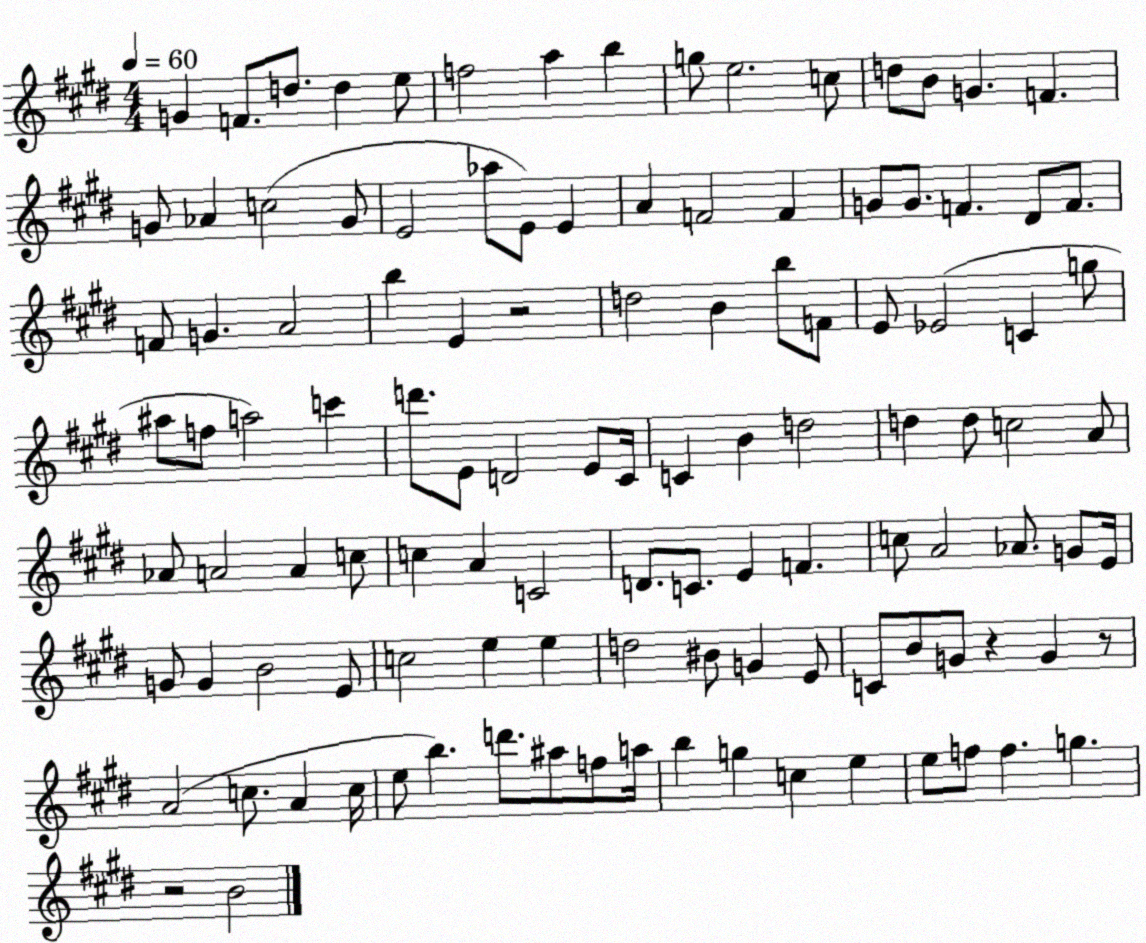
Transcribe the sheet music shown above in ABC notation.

X:1
T:
M:4/4
L:1/8
Q:1/4=60
K:E
=G2 =F3/2 =d3/2 =d2 e | =f4 a2 b2 | =g e6 =c | =d B =G3 =F3 |
=G _A2 (=c4 =G | E4 _a E) E2 | A2 =F4 =F2 | =G =G3/2 =F3 D =F3/2 |
=F =G3 A4 | b2 E2 z4 | =d4 B2 b =F | E (_E4 =C2 =g |
^a =f =a4) =c'2 | =d'3/2 E =D4 E C/2 | =C2 B2 =d4 | =d2 =d =c4 A |
_A =A4 =A2 =c | =c2 A2 =C4 | =D3/2 =C3/2 E2 =F3 | =c A4 _A3/2 =G E/2 |
=G =G2 B4 E | =c4 e2 e2 | =d4 ^B =G2 E | =C B =G z2 =G2 z |
(A4 =c3/2 A2 =c/2 | e b3) =d'3/2 ^a =f =a/2 | b2 =g2 =c2 e2 | e =f =f3 =g3 |
z4 B4 |]